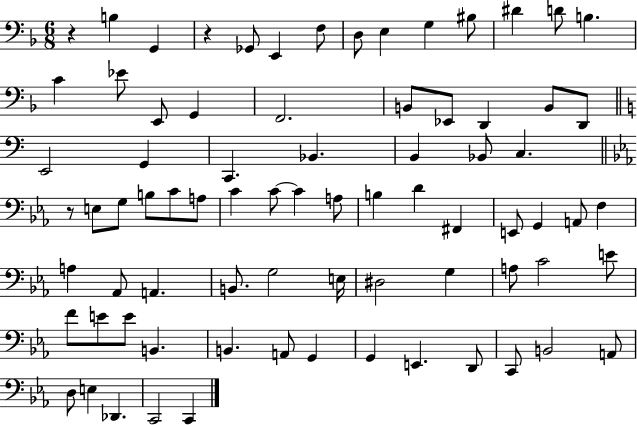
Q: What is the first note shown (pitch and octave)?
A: B3